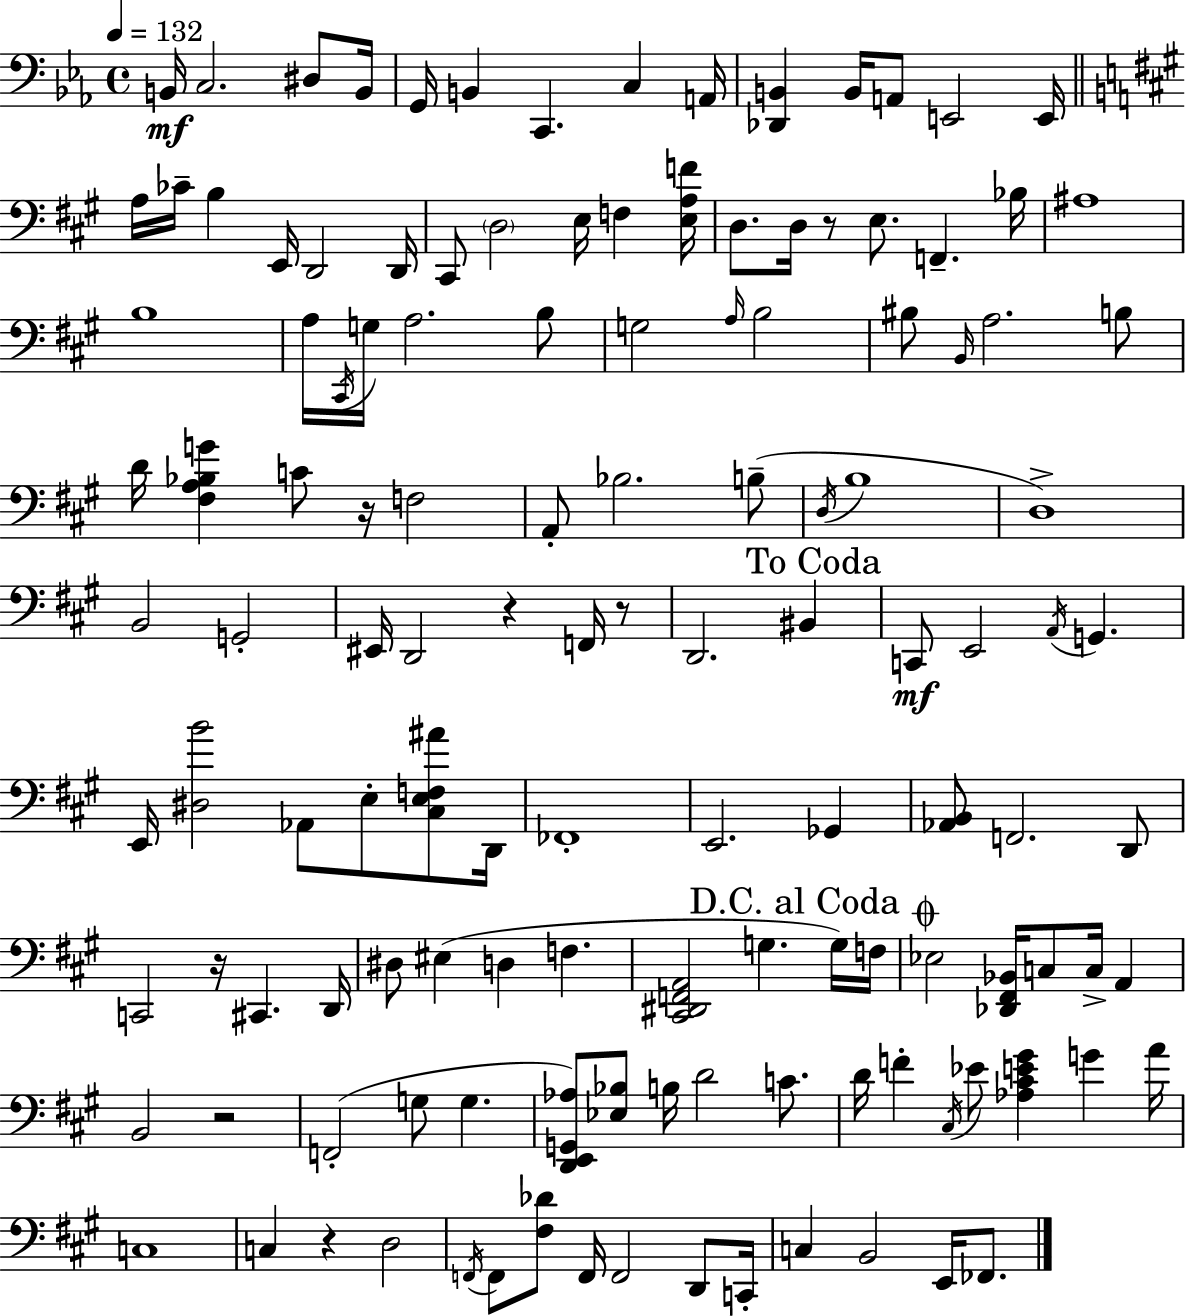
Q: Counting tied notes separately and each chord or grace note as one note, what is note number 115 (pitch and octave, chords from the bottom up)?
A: [F#3,Db4]